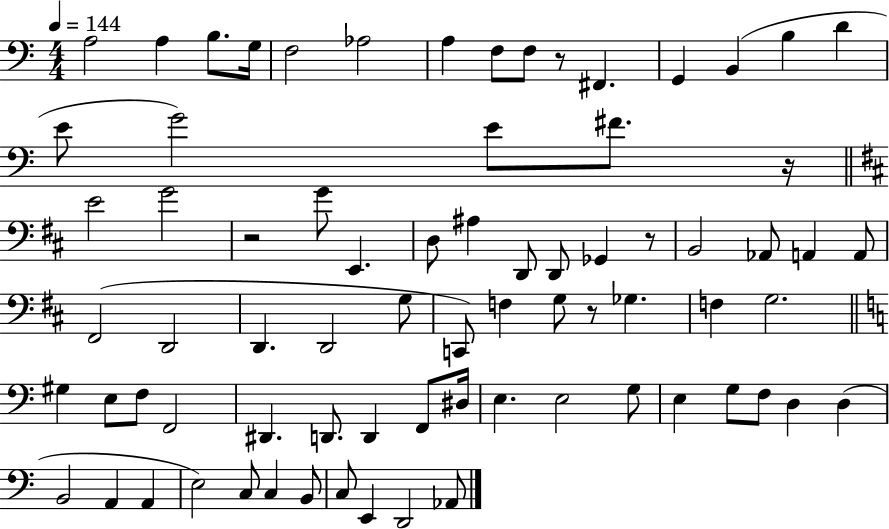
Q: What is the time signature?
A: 4/4